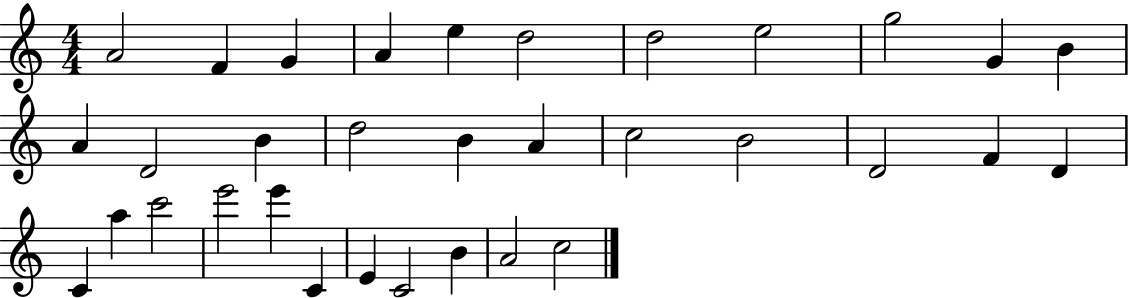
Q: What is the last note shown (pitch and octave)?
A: C5